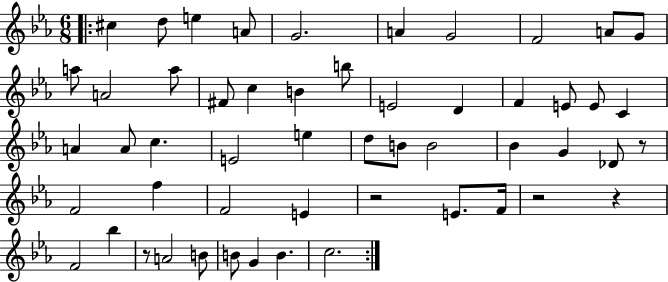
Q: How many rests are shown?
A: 5